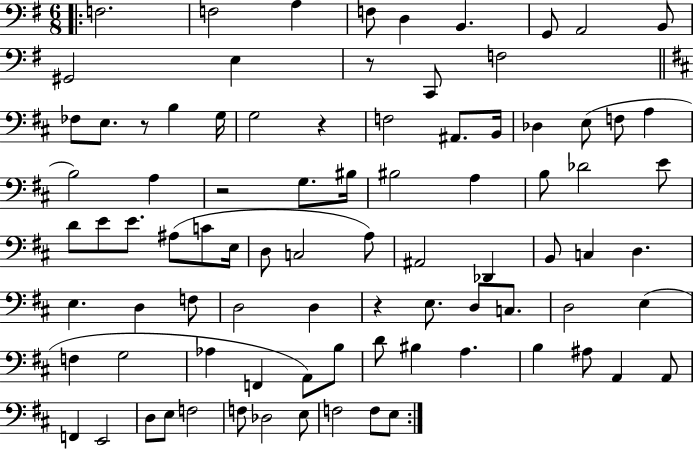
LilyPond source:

{
  \clef bass
  \numericTimeSignature
  \time 6/8
  \key g \major
  \repeat volta 2 { \bar ".|:" f2. | f2 a4 | f8 d4 b,4. | g,8 a,2 b,8 | \break gis,2 e4 | r8 c,8 f2 | \bar "||" \break \key d \major fes8 e8. r8 b4 g16 | g2 r4 | f2 ais,8. b,16 | des4 e8( f8 a4 | \break b2) a4 | r2 g8. bis16 | bis2 a4 | b8 des'2 e'8 | \break d'8 e'8 e'8. ais8( c'8 e16 | d8 c2 a8) | ais,2 des,4 | b,8 c4 d4. | \break e4. d4 f8 | d2 d4 | r4 e8. d8 c8. | d2 e4( | \break f4 g2 | aes4 f,4 a,8) b8 | d'8 bis4 a4. | b4 ais8 a,4 a,8 | \break f,4 e,2 | d8 e8 f2 | f8 des2 e8 | f2 f8 e8 | \break }
}